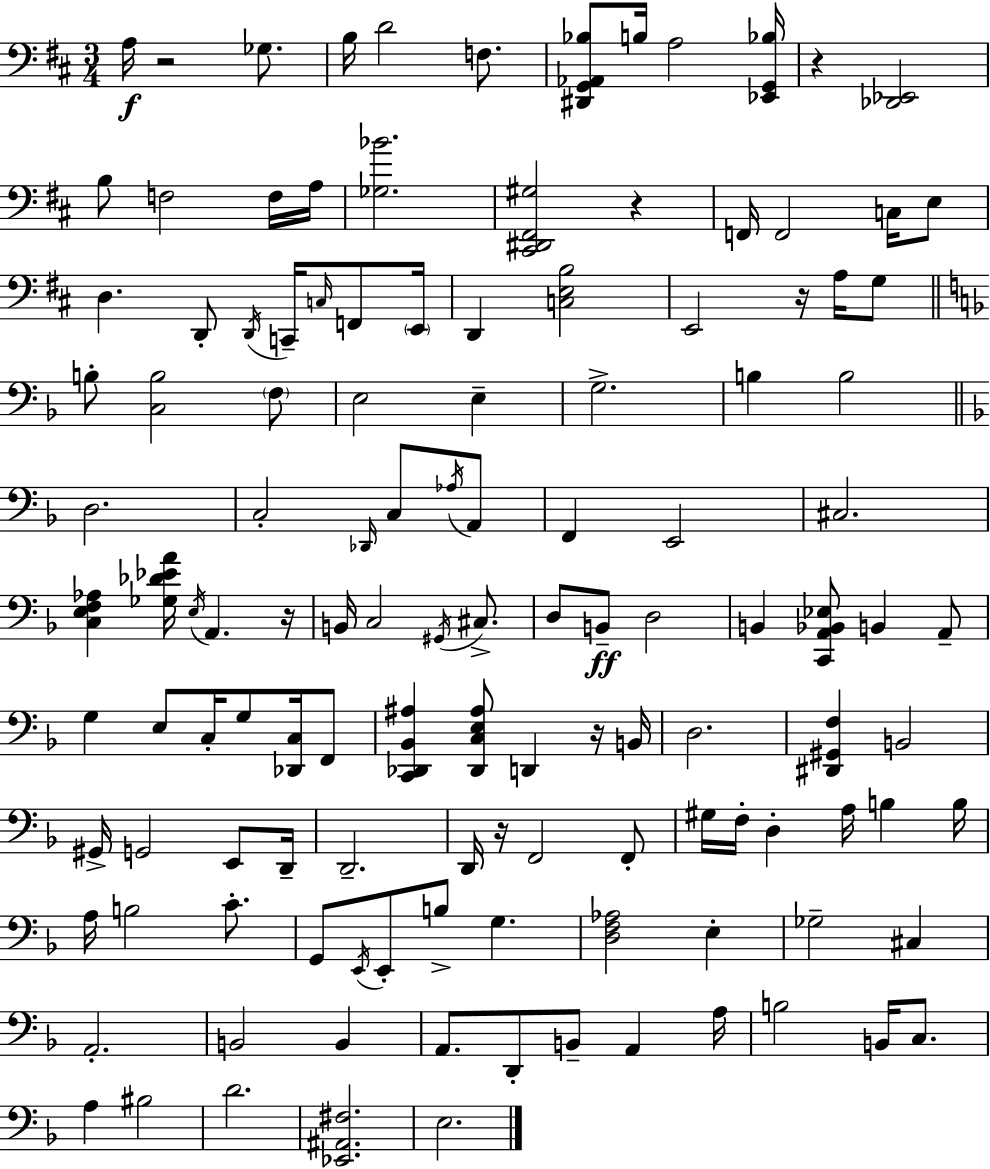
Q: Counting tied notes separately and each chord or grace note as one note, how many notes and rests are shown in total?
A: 126